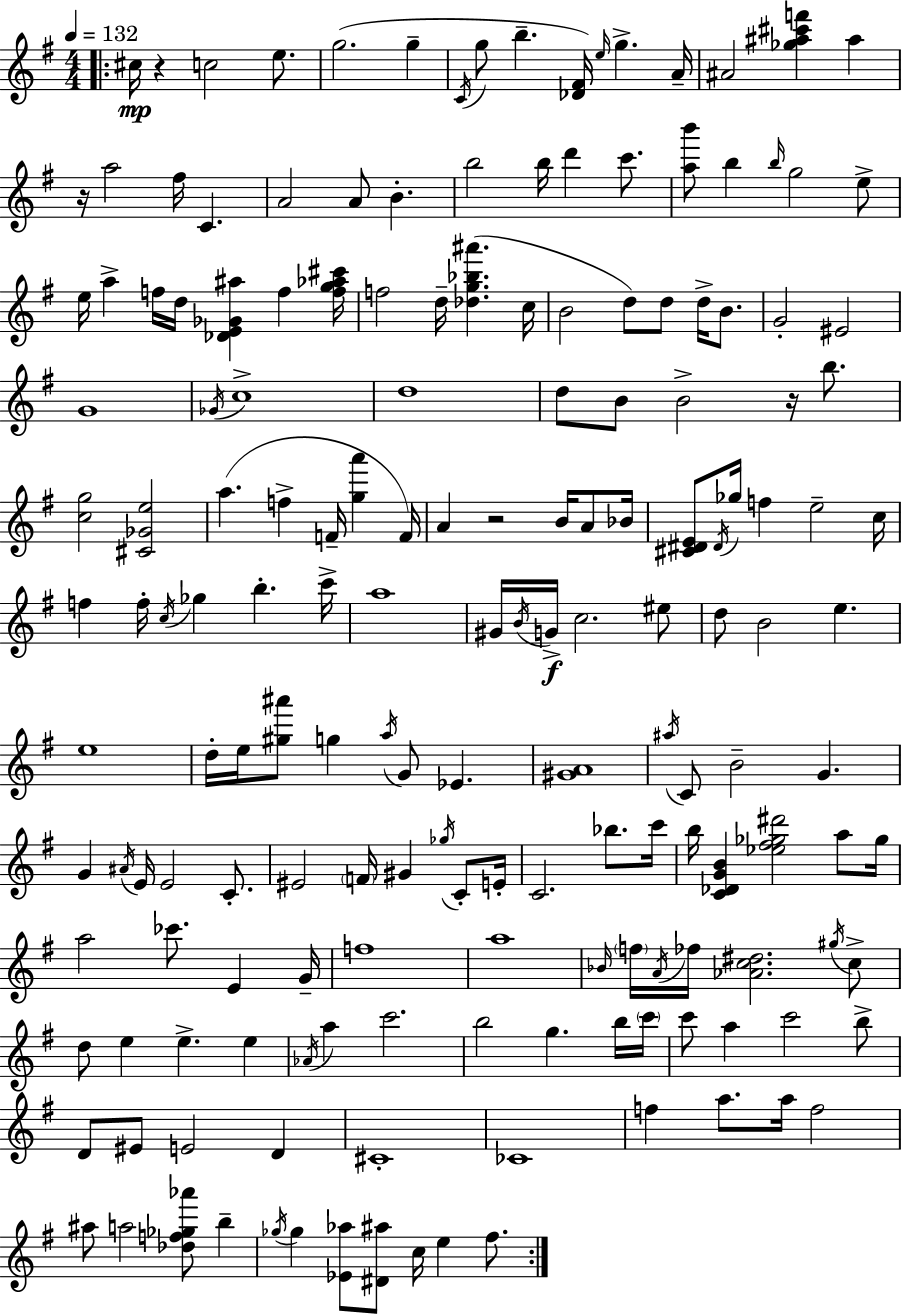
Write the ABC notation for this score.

X:1
T:
M:4/4
L:1/8
Q:1/4=132
K:G
|: !mp!^c/2 z2 =c4 e3/2 | (g6 !tenuto!g2 | {/C/2} g !tenuto!b3 [_DF]/2) {e/2} !accent!g3 !tenuto!A/2 | ^A4 [_g^a^c'=f']2 ^a2 |
z/2 a4 f/2 C3 | A4 A .B3 | b4 b/2 d'2 c'3/2 | [ab'] b2 {b/2} g4 !accent!e |
e/2 !accent!a2 =f/2 d/2 [_DE_G^a]2 =f2 [=f=g_a^c']/2 | =f4 !tenuto!d/2 ([_dg_b^a']3 c/2 | B4 d) d !accent!d/2 B3/2 | .G4 ^E4 |
G8 | {/_G/2} !accent!c8 | d8 | d B !accent!B4 z/2 b3/2 |
[cg]4 [^C_Ge]4 | (a3 !accent!=f2 !tenuto!=F/2 [ga']2 =F/2) | A2 z4 B/2 A _B/2 | [^C^DE] {/^D/2} _g/2 =f2 !tenuto!e4 =c/2 |
=f2 .=f/2 {/c/2} _g2 .b3 !accent!c'/2 | a8 | ^G/2 {/B/2} !f!!accent!=G/2 c6 ^e | d B4 e3 |
e8 | .d/2 e/2 [^g^a'] =g2 {/=a/2} =G _E3 | [^GA]8 | {/^a/2} C !tenuto!B4 G3 |
G2 {/^A/2} E/2 E4 .C3/2 | ^E4 =F/2 ^G2 {/_g/2} .C .=E/2 | C6 _b3/2 c'/2 | b/2 [C_DGB]2 [_ef_g^d']4 a _g/2 |
a4 _c'3/2 E2 !tenuto!G/2 | =f8 | a8 | {_B/2} =f/2 {/A/2} _f/2 [_Ac^d]6 {/^g/2} !accent!c |
d e2 !accent!e3 e2 | {/_A/2} =a2 c'6 | b4 g3 b/2 c'/2 | c' a2 c'4 !accent!b |
D ^E =E4 D2 | .^C8 | _C8 | =f2 a3/2 a/2 =f4 |
^a =a4 [_d=f_g_a'] !tenuto!b2 | {/_g/2} _g2 [_E_a] [^D^a] c/2 =e2 f3/2 :|